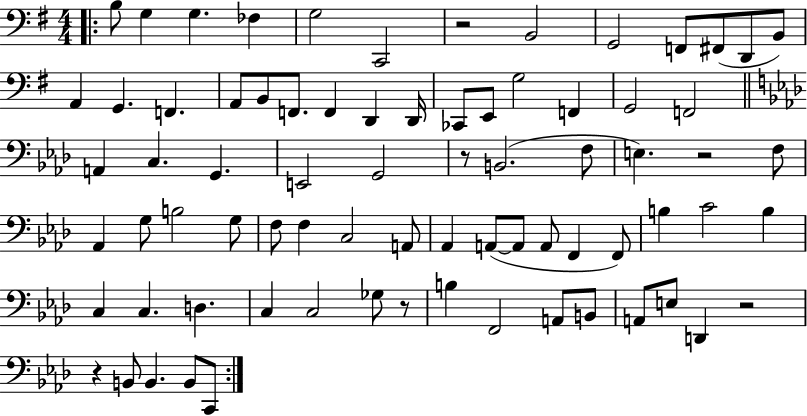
X:1
T:
M:4/4
L:1/8
K:G clef=bass
|: B, G,2 G,3 _F,2 | G,4 C,,4 | z4 B,,4 | G,,4 =F,, (^F,, D,, B,,) |
A,,2 G,,3 =F,,3 | A,, B,, =F,,3/2 =F,,2 D,,2 D,,/2 | _C,, E,, G,4 =F,,2 | G,,4 =F,,4 ||
K:Ab clef=bass
=A,,2 C,3 G,,3 | =E,,4 G,,4 | z (=B,,6 F, | =E,3) z4 F, |
A,,2 G, =B,4 G, | F, F,2 C,4 =A,, | A,,2 (=A,,- =A,, =A,, F,,2 F,,) | =B,2 C4 =B,2 |
C,2 C,3 =D,3 | C,2 C,4 _G, z | =B,2 F,,4 =A,, =B,, | =A,, =E, =D,,2 z4 |
z2 =B,, =B,,3 =B,, C,, :|